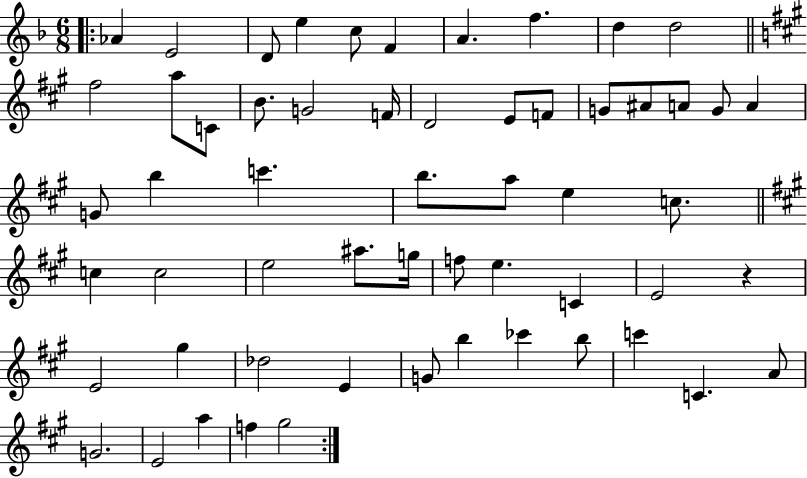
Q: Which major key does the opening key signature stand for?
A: F major